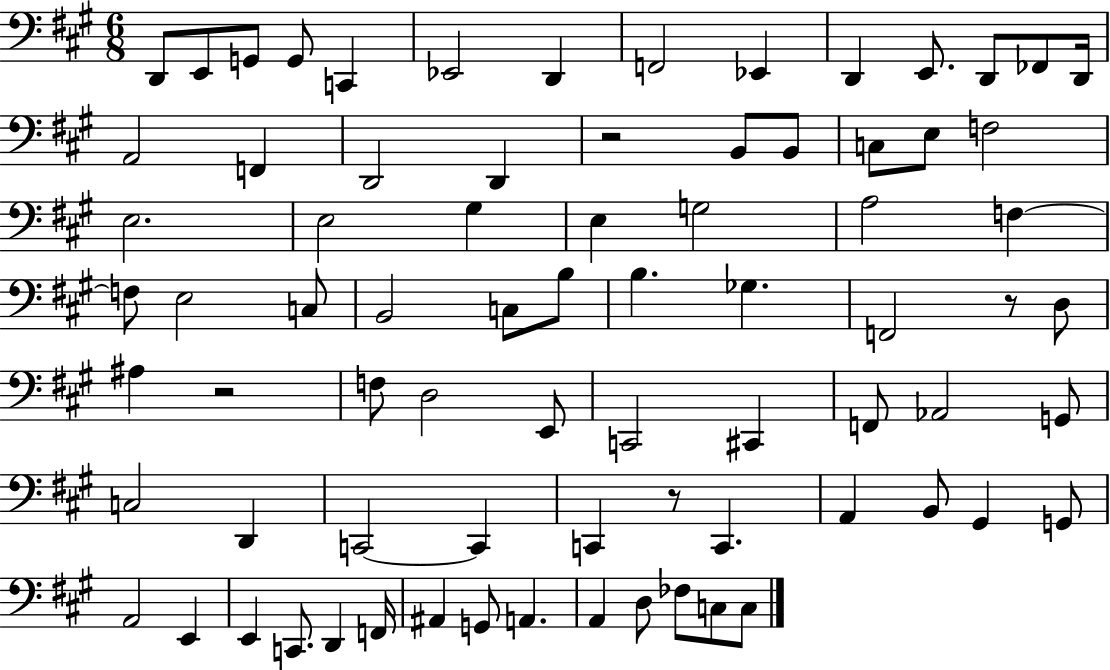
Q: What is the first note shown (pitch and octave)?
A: D2